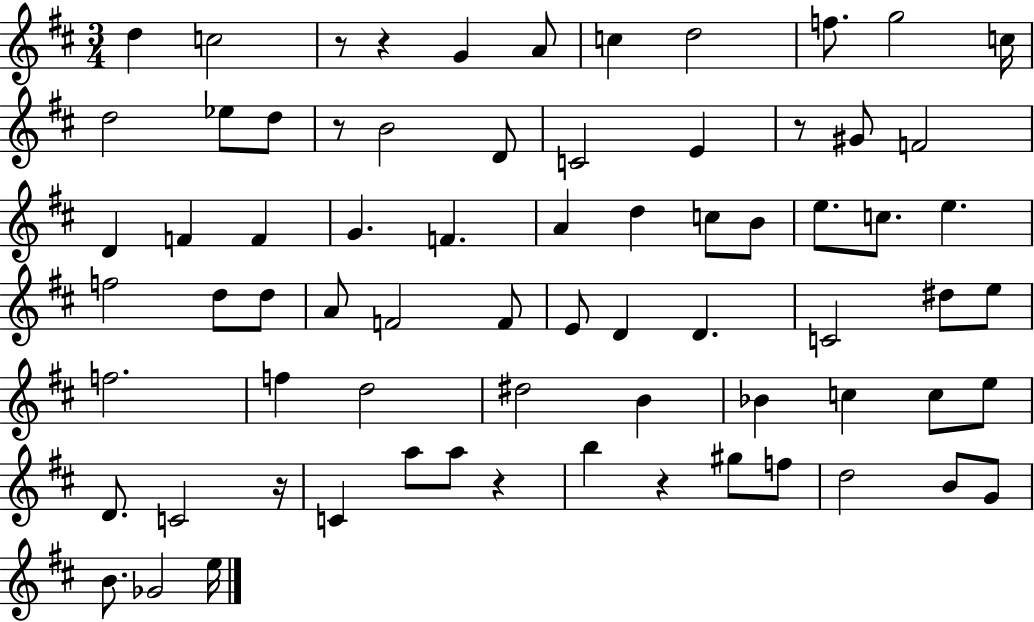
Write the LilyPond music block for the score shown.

{
  \clef treble
  \numericTimeSignature
  \time 3/4
  \key d \major
  d''4 c''2 | r8 r4 g'4 a'8 | c''4 d''2 | f''8. g''2 c''16 | \break d''2 ees''8 d''8 | r8 b'2 d'8 | c'2 e'4 | r8 gis'8 f'2 | \break d'4 f'4 f'4 | g'4. f'4. | a'4 d''4 c''8 b'8 | e''8. c''8. e''4. | \break f''2 d''8 d''8 | a'8 f'2 f'8 | e'8 d'4 d'4. | c'2 dis''8 e''8 | \break f''2. | f''4 d''2 | dis''2 b'4 | bes'4 c''4 c''8 e''8 | \break d'8. c'2 r16 | c'4 a''8 a''8 r4 | b''4 r4 gis''8 f''8 | d''2 b'8 g'8 | \break b'8. ges'2 e''16 | \bar "|."
}